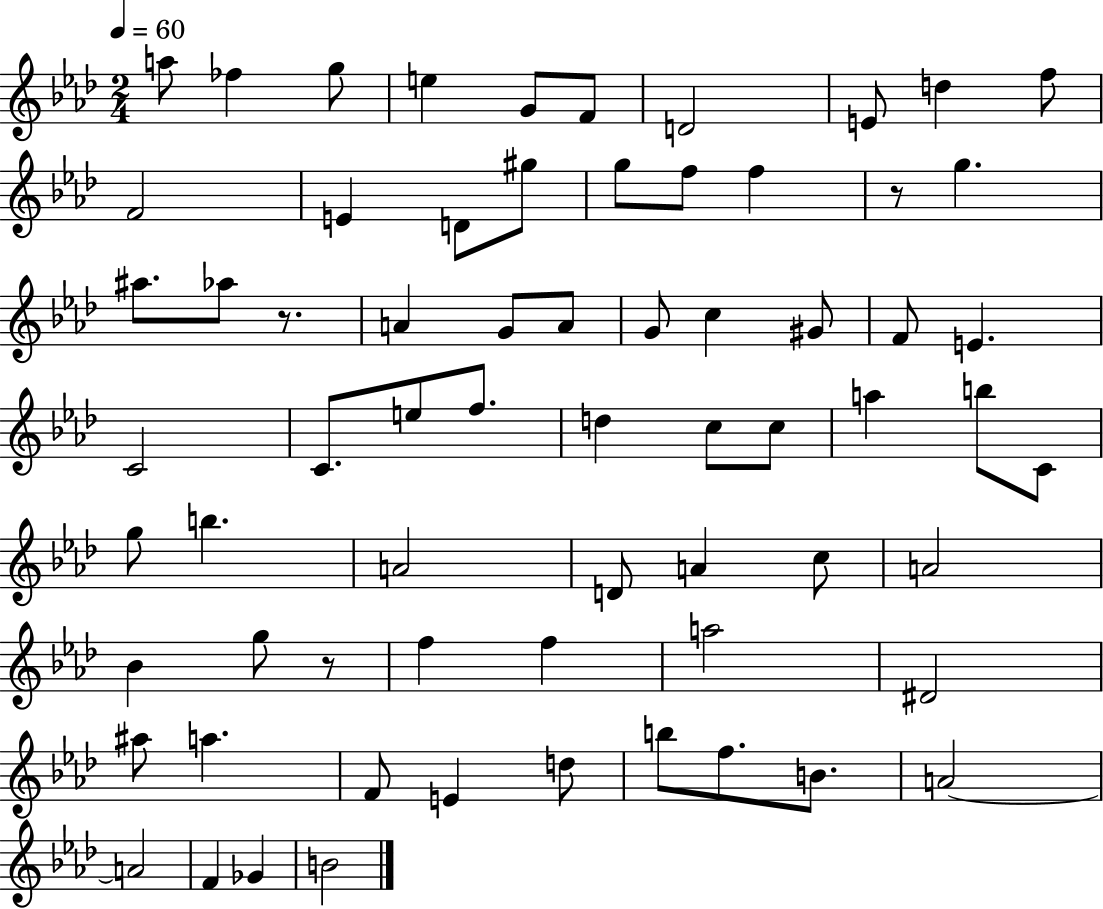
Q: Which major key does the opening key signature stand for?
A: Ab major